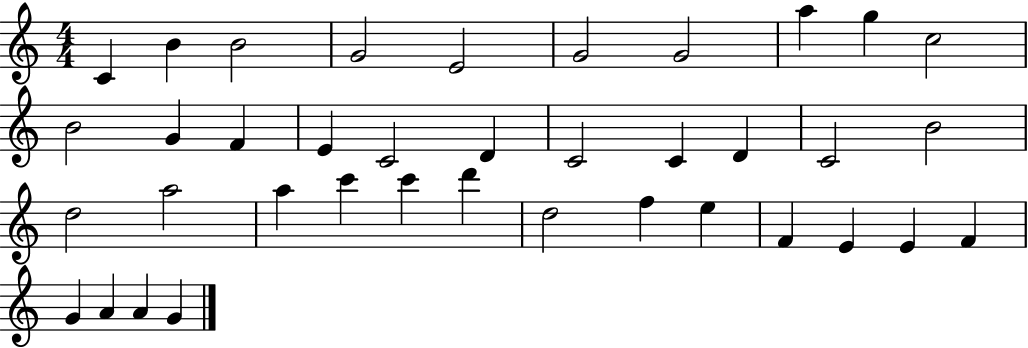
X:1
T:
M:4/4
L:1/8
K:C
C2 B2 B4 | G4 E4 | G4 G4 | a2 g2 c4 |
B4 G2 F2 | E2 C4 D2 | C4 C2 D2 | C4 B4 |
d4 a4 | a2 c'2 c'2 d'2 | d4 f2 e2 | F2 E2 E2 F2 |
G2 A2 A2 G2 |]